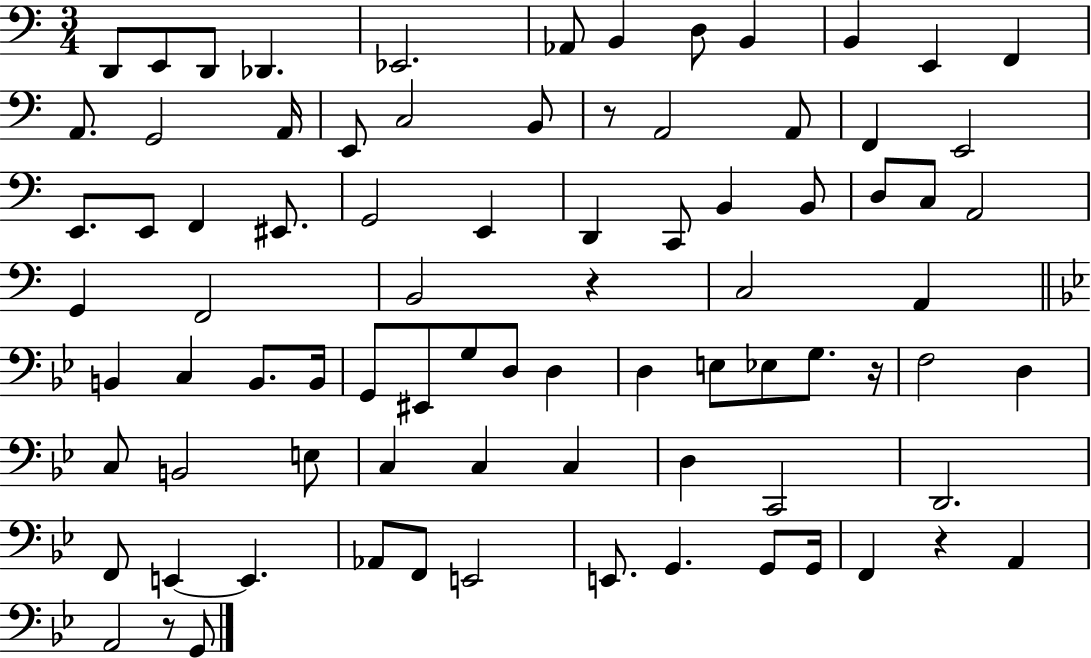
D2/e E2/e D2/e Db2/q. Eb2/h. Ab2/e B2/q D3/e B2/q B2/q E2/q F2/q A2/e. G2/h A2/s E2/e C3/h B2/e R/e A2/h A2/e F2/q E2/h E2/e. E2/e F2/q E#2/e. G2/h E2/q D2/q C2/e B2/q B2/e D3/e C3/e A2/h G2/q F2/h B2/h R/q C3/h A2/q B2/q C3/q B2/e. B2/s G2/e E#2/e G3/e D3/e D3/q D3/q E3/e Eb3/e G3/e. R/s F3/h D3/q C3/e B2/h E3/e C3/q C3/q C3/q D3/q C2/h D2/h. F2/e E2/q E2/q. Ab2/e F2/e E2/h E2/e. G2/q. G2/e G2/s F2/q R/q A2/q A2/h R/e G2/e